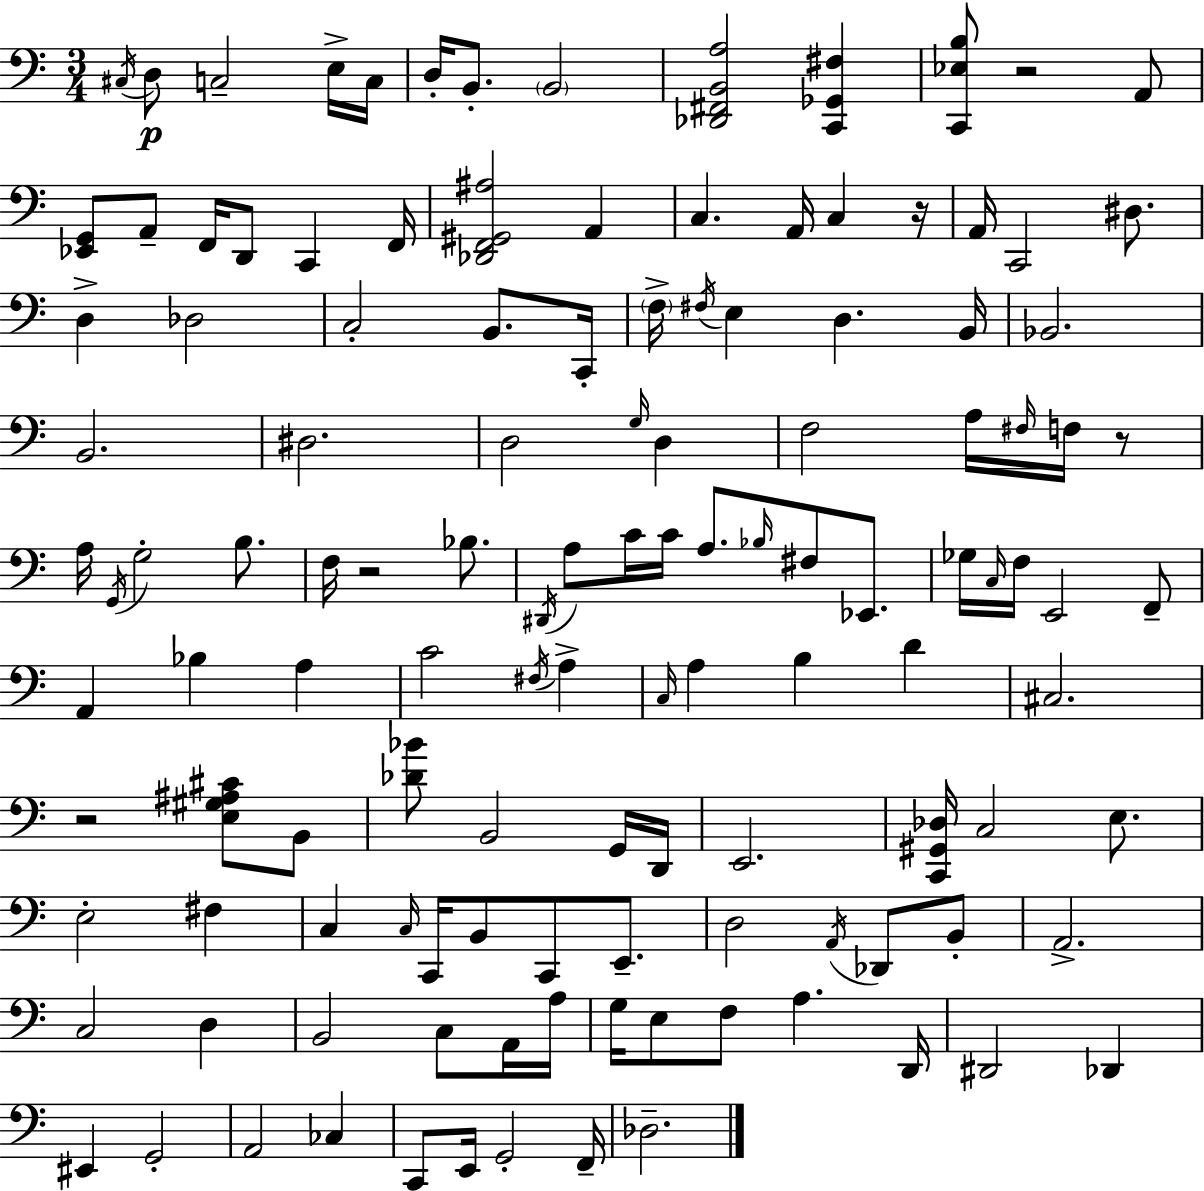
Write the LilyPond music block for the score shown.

{
  \clef bass
  \numericTimeSignature
  \time 3/4
  \key c \major
  \acciaccatura { cis16 }\p d8 c2-- e16-> c16 | d16-. b,8.-. \parenthesize b,2 | <des, fis, b, a>2 <c, ges, fis>4 | <c, ees b>8 r2 a,8 | \break <ees, g,>8 a,8-- f,16 d,8 c,4 f,16 | <des, f, gis, ais>2 a,4 | c4. a,16 c4 r16 | a,16 c,2 dis8. | \break d4-> des2 | c2-. b,8. c,16-. | \parenthesize f16-> \acciaccatura { fis16 } e4 d4. b,16 | bes,2. | \break b,2. | dis2. | d2 \grace { g16 } d4 | f2 a16 \grace { fis16 } f16 r8 | \break a16 \acciaccatura { g,16 } g2-. b8. | f16 r2 bes8. | \acciaccatura { dis,16 } a8 c'16 c'16 a8. \grace { bes16 } fis8 ees,8. | ges16 \grace { c16 } f16 e,2 f,8-- | \break a,4 bes4 a4 | c'2 \acciaccatura { fis16 } a4-> | \grace { c16 } a4 b4 d'4 | cis2. | \break r2 <e gis ais cis'>8 b,8 | <des' bes'>8 b,2 g,16 d,16 | e,2. | <c, gis, des>16 c2 e8. | \break e2-. fis4 | c4 \grace { c16 } c,16 b,8 c,8 e,8.-- | d2 \acciaccatura { a,16 } des,8 b,8-. | a,2.-> | \break c2 d4 | b,2 c8 a,16 a16 | g16 e8 f8 a4. d,16 | dis,2 des,4 | \break eis,4 g,2-. | a,2 ces4 | c,8 e,16 g,2-. f,16-- | des2.-- | \break \bar "|."
}